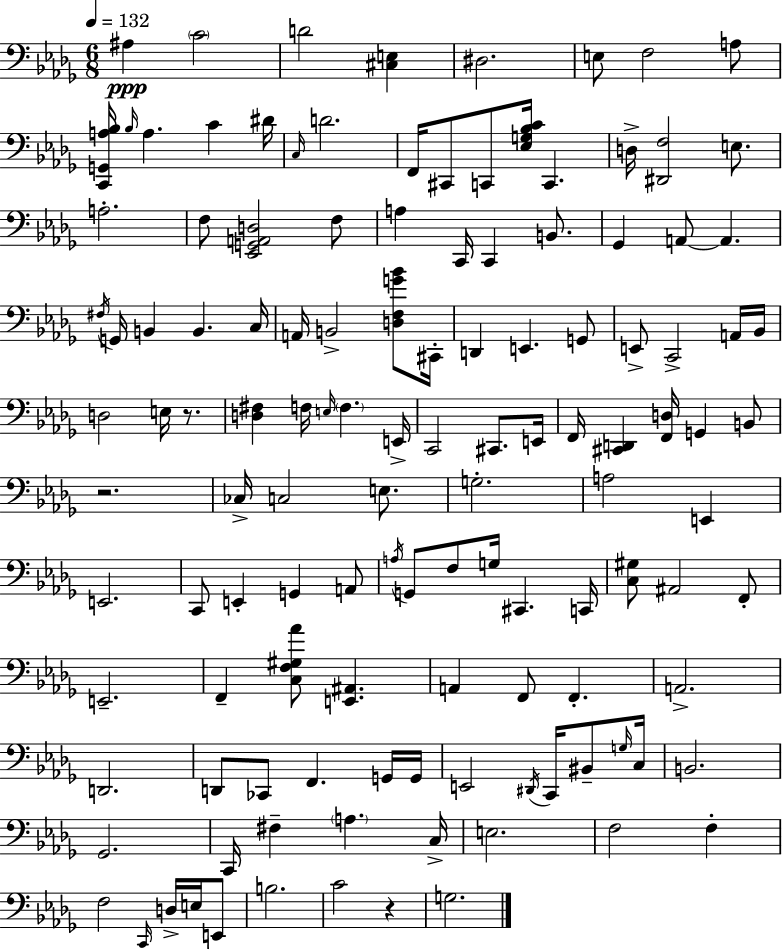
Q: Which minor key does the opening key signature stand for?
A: Bb minor